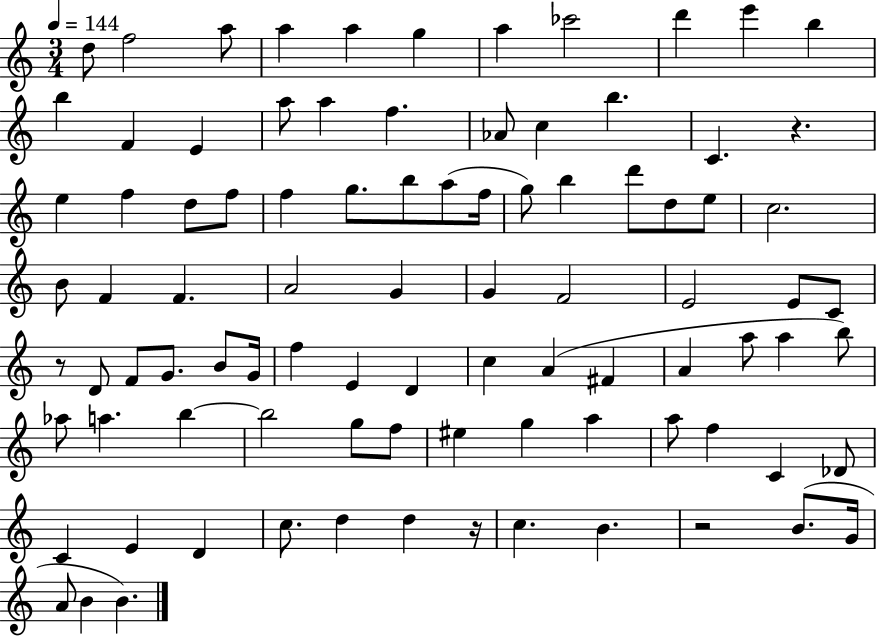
D5/e F5/h A5/e A5/q A5/q G5/q A5/q Cb6/h D6/q E6/q B5/q B5/q F4/q E4/q A5/e A5/q F5/q. Ab4/e C5/q B5/q. C4/q. R/q. E5/q F5/q D5/e F5/e F5/q G5/e. B5/e A5/e F5/s G5/e B5/q D6/e D5/e E5/e C5/h. B4/e F4/q F4/q. A4/h G4/q G4/q F4/h E4/h E4/e C4/e R/e D4/e F4/e G4/e. B4/e G4/s F5/q E4/q D4/q C5/q A4/q F#4/q A4/q A5/e A5/q B5/e Ab5/e A5/q. B5/q B5/h G5/e F5/e E#5/q G5/q A5/q A5/e F5/q C4/q Db4/e C4/q E4/q D4/q C5/e. D5/q D5/q R/s C5/q. B4/q. R/h B4/e. G4/s A4/e B4/q B4/q.